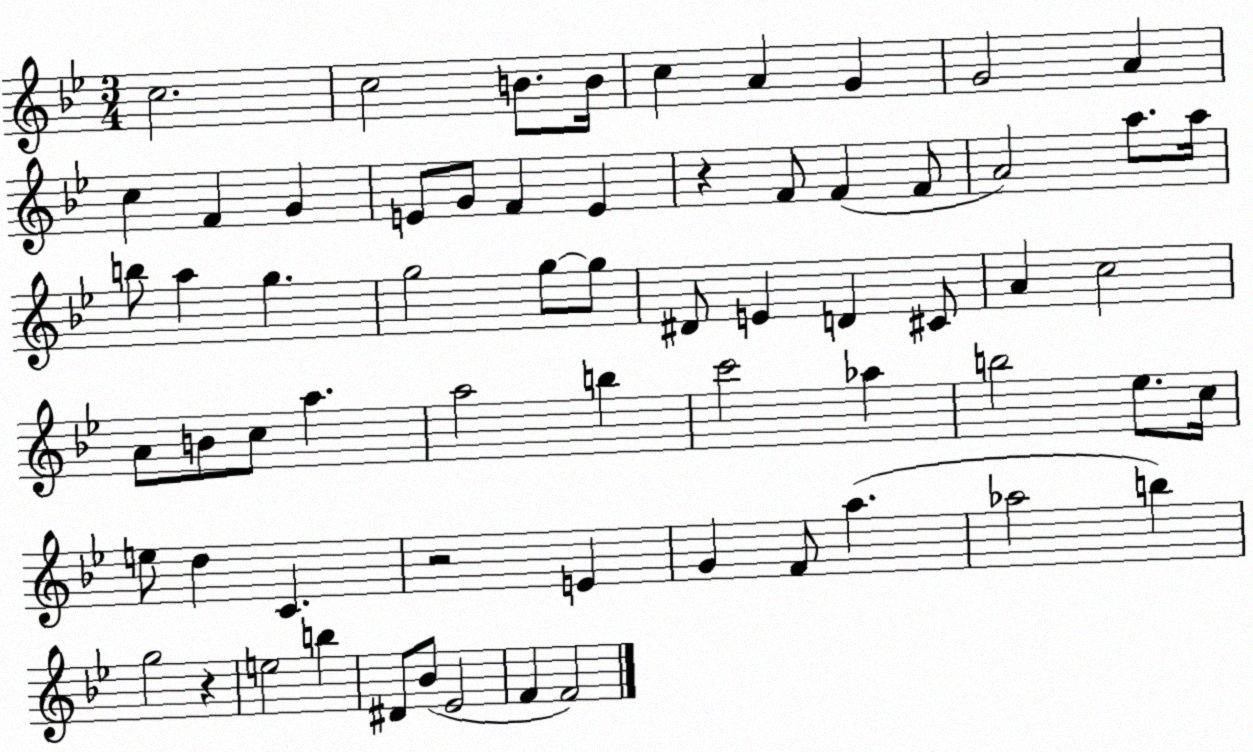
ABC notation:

X:1
T:
M:3/4
L:1/8
K:Bb
c6 | c4 =B3/2 =B/2 | c2 A2 G2 | G4 A2 |
c2 F2 G2 | =E G F2 =E2 | z2 F (F2 F | A4) a3/2 a/2 |
=b a2 g3 | g4 g- g | ^D =E2 =D2 ^C | A2 c4 |
A =B c a3 | a4 =b2 | c'4 _a2 | =b4 e3/2 c/2 |
=e d2 C3 | z4 =E2 | G2 F (a3 | _a4 =b2) |
g4 z2 | =e4 =b2 | ^D (B E4 | F2 F4) |]